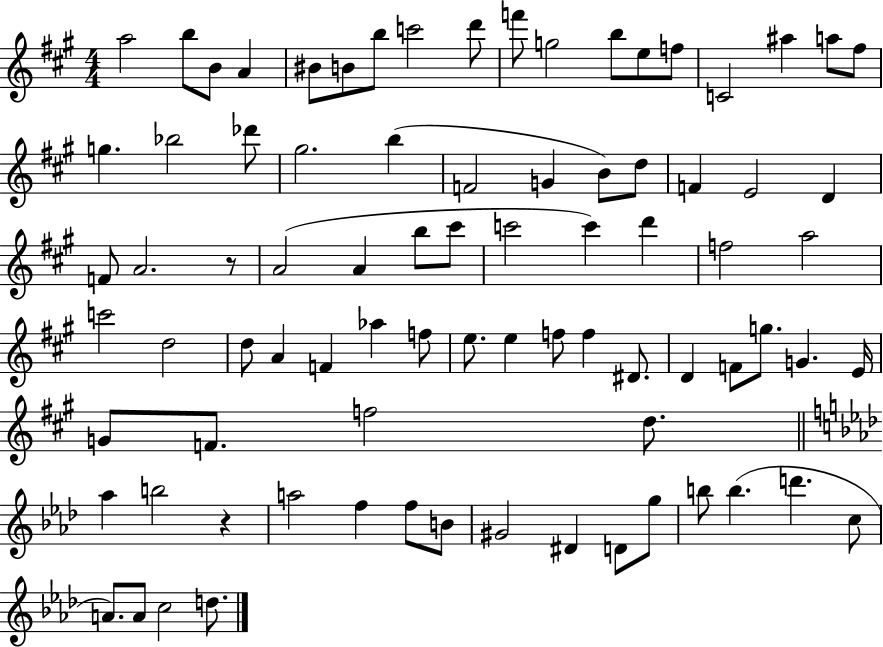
X:1
T:
M:4/4
L:1/8
K:A
a4 b B A2 | ^B =B =b =c'4 d' | =f' =g4 b e =f | =C4 ^a2 =a f |
=g3 _b4 _d' | g6 (b2 | =F4 =G2 B) d | =F2 E4 D2 |
=F A6 z | (A4 A2 b c' | =c'4 =c'2) d'2 | =f4 a4 |
=c'4 d4 | d A2 =F2 _a2 =f | e3/2 e2 =f =f2 ^D3/2 | D2 =F =g3/2 =G3 E/2 |
=G =F3/2 =f4 d3/2 ||
K:Fm
a2 =b4 z2 | =a4 f2 f =B | ^G4 ^D2 =D =g | =b (=b3 =d'3 c |
=A3/2) =A c4 =d3/2 |]